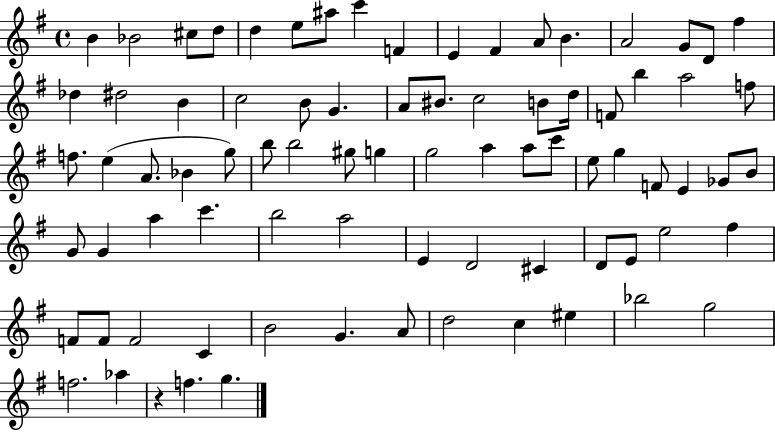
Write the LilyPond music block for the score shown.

{
  \clef treble
  \time 4/4
  \defaultTimeSignature
  \key g \major
  b'4 bes'2 cis''8 d''8 | d''4 e''8 ais''8 c'''4 f'4 | e'4 fis'4 a'8 b'4. | a'2 g'8 d'8 fis''4 | \break des''4 dis''2 b'4 | c''2 b'8 g'4. | a'8 bis'8. c''2 b'8 d''16 | f'8 b''4 a''2 f''8 | \break f''8. e''4( a'8. bes'4 g''8) | b''8 b''2 gis''8 g''4 | g''2 a''4 a''8 c'''8 | e''8 g''4 f'8 e'4 ges'8 b'8 | \break g'8 g'4 a''4 c'''4. | b''2 a''2 | e'4 d'2 cis'4 | d'8 e'8 e''2 fis''4 | \break f'8 f'8 f'2 c'4 | b'2 g'4. a'8 | d''2 c''4 eis''4 | bes''2 g''2 | \break f''2. aes''4 | r4 f''4. g''4. | \bar "|."
}